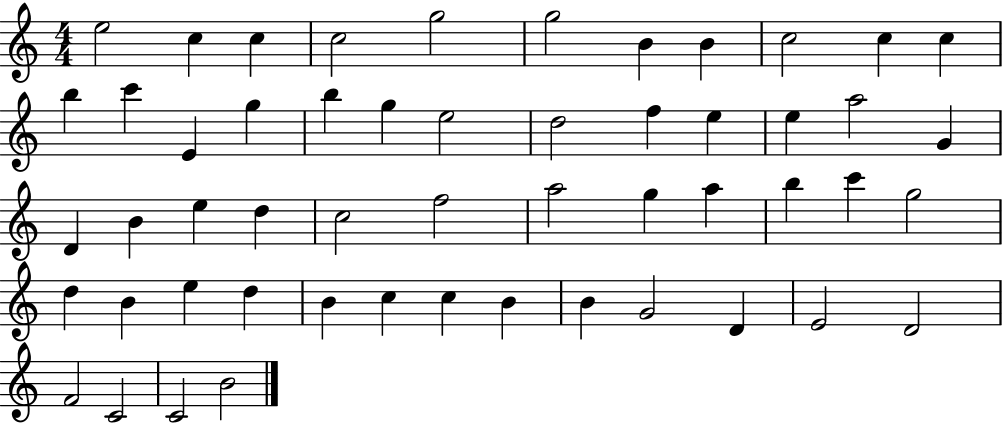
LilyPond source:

{
  \clef treble
  \numericTimeSignature
  \time 4/4
  \key c \major
  e''2 c''4 c''4 | c''2 g''2 | g''2 b'4 b'4 | c''2 c''4 c''4 | \break b''4 c'''4 e'4 g''4 | b''4 g''4 e''2 | d''2 f''4 e''4 | e''4 a''2 g'4 | \break d'4 b'4 e''4 d''4 | c''2 f''2 | a''2 g''4 a''4 | b''4 c'''4 g''2 | \break d''4 b'4 e''4 d''4 | b'4 c''4 c''4 b'4 | b'4 g'2 d'4 | e'2 d'2 | \break f'2 c'2 | c'2 b'2 | \bar "|."
}